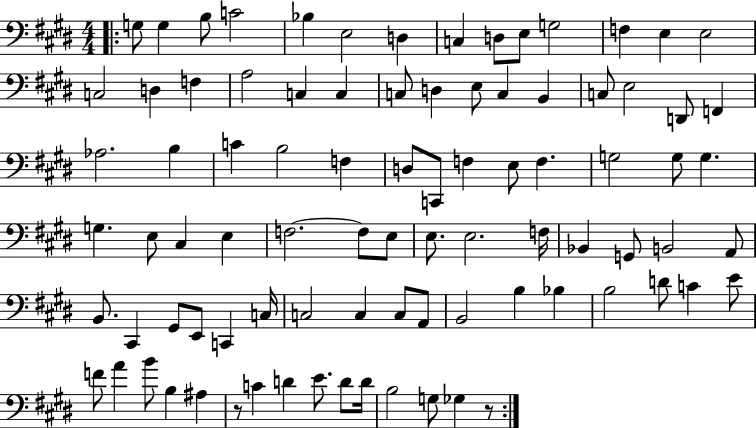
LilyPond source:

{
  \clef bass
  \numericTimeSignature
  \time 4/4
  \key e \major
  \repeat volta 2 { \bar ".|:" g8 g4 b8 c'2 | bes4 e2 d4 | c4 d8 e8 g2 | f4 e4 e2 | \break c2 d4 f4 | a2 c4 c4 | c8 d4 e8 c4 b,4 | c8 e2 d,8 f,4 | \break aes2. b4 | c'4 b2 f4 | d8 c,8 f4 e8 f4. | g2 g8 g4. | \break g4. e8 cis4 e4 | f2.~ f8 e8 | e8. e2. f16 | bes,4 g,8 b,2 a,8 | \break b,8. cis,4 gis,8 e,8 c,4 c16 | c2 c4 c8 a,8 | b,2 b4 bes4 | b2 d'8 c'4 e'8 | \break f'8 a'4 b'8 b4 ais4 | r8 c'4 d'4 e'8. d'8 d'16 | b2 g8 ges4 r8 | }
}